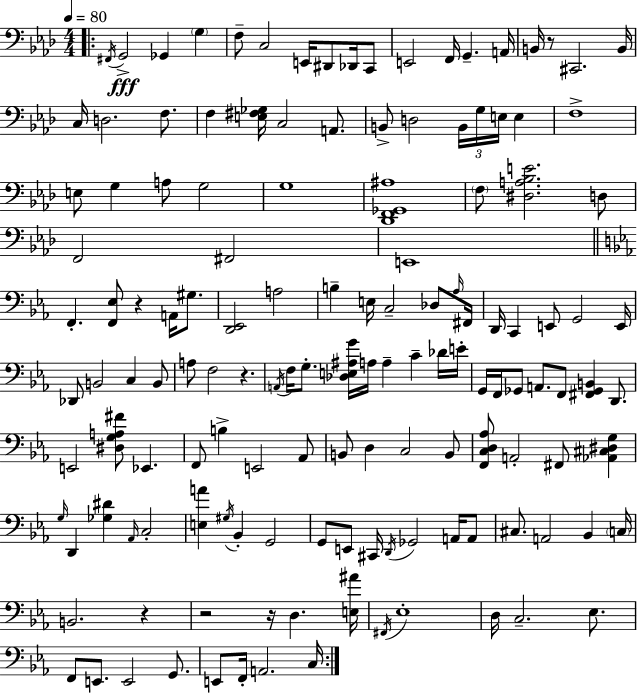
{
  \clef bass
  \numericTimeSignature
  \time 4/4
  \key f \minor
  \tempo 4 = 80
  \repeat volta 2 { \bar ".|:" \acciaccatura { fis,16 }\fff g,2-> ges,4 \parenthesize g4 | f8-- c2 e,16 dis,8 des,16 c,8 | e,2 f,16 g,4.-- a,16 | b,16 r8 cis,2. b,16 | \break c16 d2. f8. | f4 <e fis ges>16 c2 a,8. | b,8-> d2 \tuplet 3/2 { b,16 g16 e16 } e4 | f1-> | \break e8 g4 a8 g2 | g1 | <des, f, ges, ais>1 | \parenthesize f8 <dis a bes e'>2. d8 | \break f,2 fis,2 | e,1 | \bar "||" \break \key c \minor f,4.-. <f, ees>8 r4 a,16 gis8. | <d, ees,>2 a2 | b4-- e16 c2-- des8 \grace { aes16 } fis,16 | d,16 c,4 e,8 g,2 e,16 | \break des,8 b,2 c4 b,8 | a8 f2 r4. | \acciaccatura { a,16 } f16 g8.-. <des e ais g'>16 a16 a4-- c'4-- des'16 e'16-. | g,16 f,16 ges,8 a,8. f,8 <fis, ges, b,>4 d,8. | \break e,2 <dis g a fis'>8 ees,4. | f,8 b4-> e,2 aes,8 | b,8 d4 c2 b,8 | <f, c d aes>8 a,2-. fis,8 <aes, cis dis g>4 | \break \grace { g16 } d,4 <ges dis'>4 \grace { aes,16 } c2-. | <e a'>4 \acciaccatura { gis16 } bes,4-. g,2 | g,8 e,8 cis,16 \acciaccatura { d,16 } ges,2 a,16 a,8 | cis8. a,2 bes,4 \parenthesize c16 | \break b,2. r4 | r2 r16 d4. <e ais'>16 | \acciaccatura { fis,16 } ees1-. | d16 c2.-- ees8. | \break f,8 e,8. e,2 g,8. | e,8 f,16-. a,2. c16 | }
}